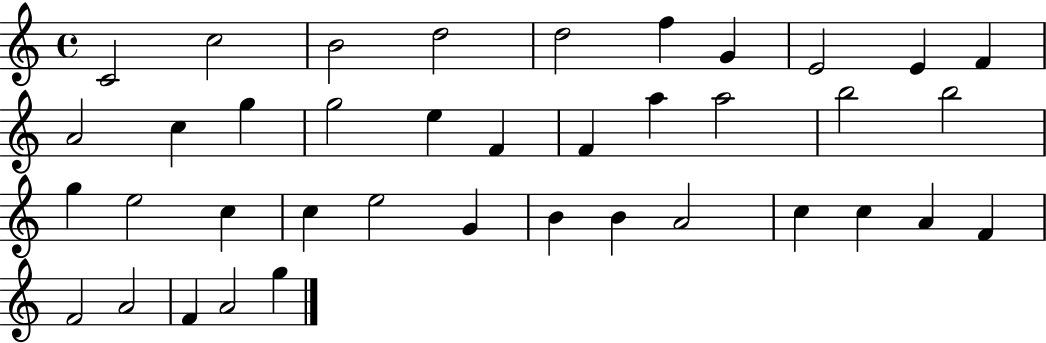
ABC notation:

X:1
T:
M:C
L:1/8
K:C
C4 c4 | B4 d4 | d4 f2 G2 | E4 E2 F2 |
A4 c2 g2 | g4 e2 F2 | F2 a2 a4 | b4 b4 |
g2 e4 c2 | c2 e4 G2 | B2 B2 A4 | c2 c2 A2 F2 |
F4 A4 | F2 A4 g2 |]